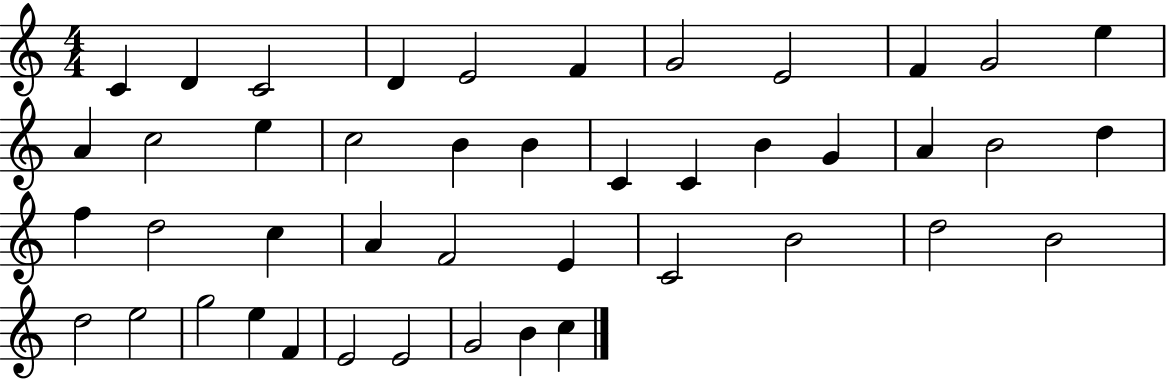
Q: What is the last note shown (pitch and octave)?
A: C5